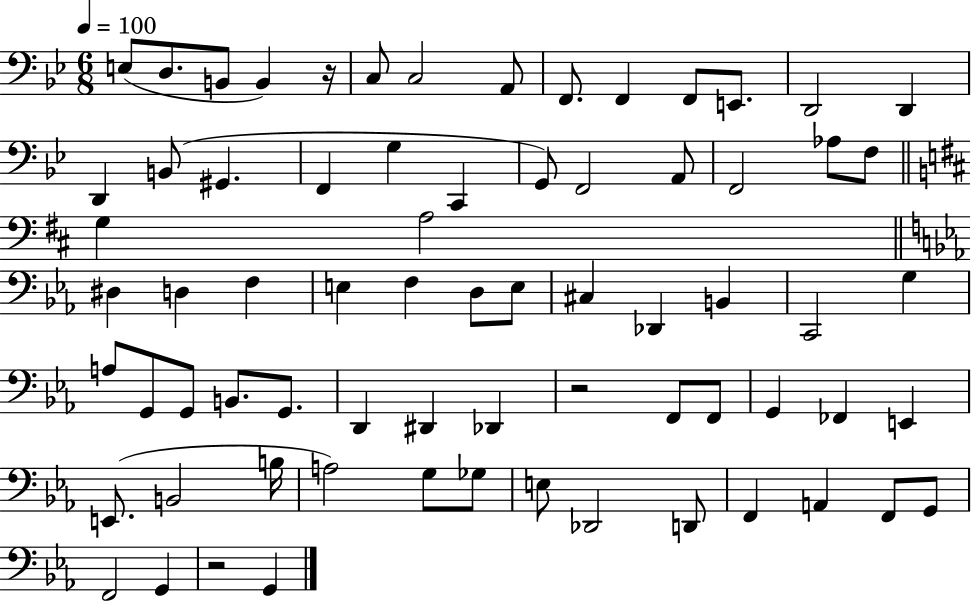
E3/e D3/e. B2/e B2/q R/s C3/e C3/h A2/e F2/e. F2/q F2/e E2/e. D2/h D2/q D2/q B2/e G#2/q. F2/q G3/q C2/q G2/e F2/h A2/e F2/h Ab3/e F3/e G3/q A3/h D#3/q D3/q F3/q E3/q F3/q D3/e E3/e C#3/q Db2/q B2/q C2/h G3/q A3/e G2/e G2/e B2/e. G2/e. D2/q D#2/q Db2/q R/h F2/e F2/e G2/q Fb2/q E2/q E2/e. B2/h B3/s A3/h G3/e Gb3/e E3/e Db2/h D2/e F2/q A2/q F2/e G2/e F2/h G2/q R/h G2/q